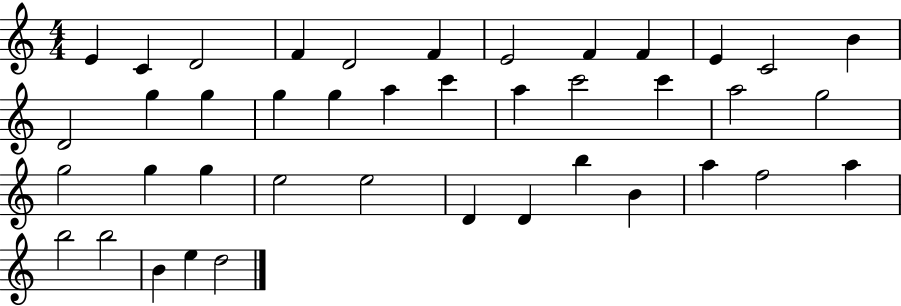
E4/q C4/q D4/h F4/q D4/h F4/q E4/h F4/q F4/q E4/q C4/h B4/q D4/h G5/q G5/q G5/q G5/q A5/q C6/q A5/q C6/h C6/q A5/h G5/h G5/h G5/q G5/q E5/h E5/h D4/q D4/q B5/q B4/q A5/q F5/h A5/q B5/h B5/h B4/q E5/q D5/h